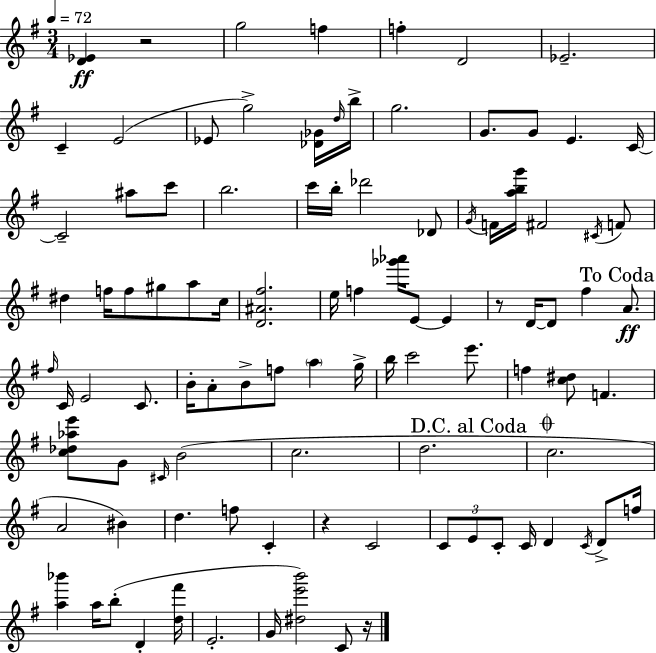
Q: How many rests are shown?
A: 4